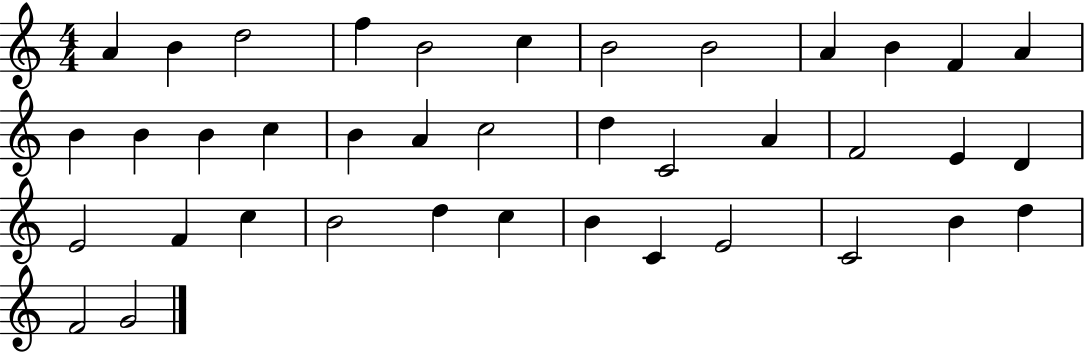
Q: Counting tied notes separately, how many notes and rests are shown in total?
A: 39